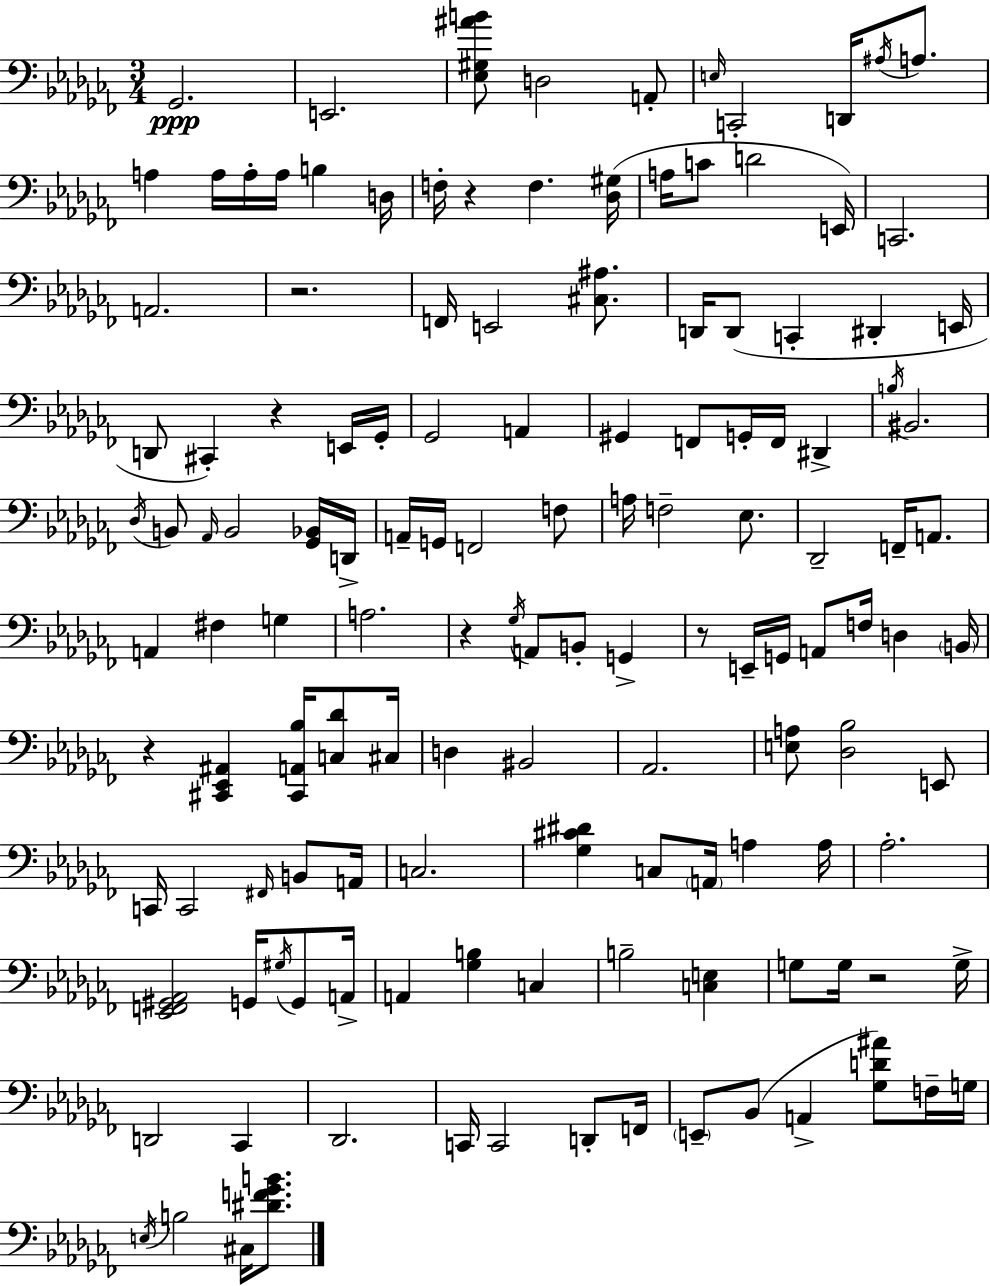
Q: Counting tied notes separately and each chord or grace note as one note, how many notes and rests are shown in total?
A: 135